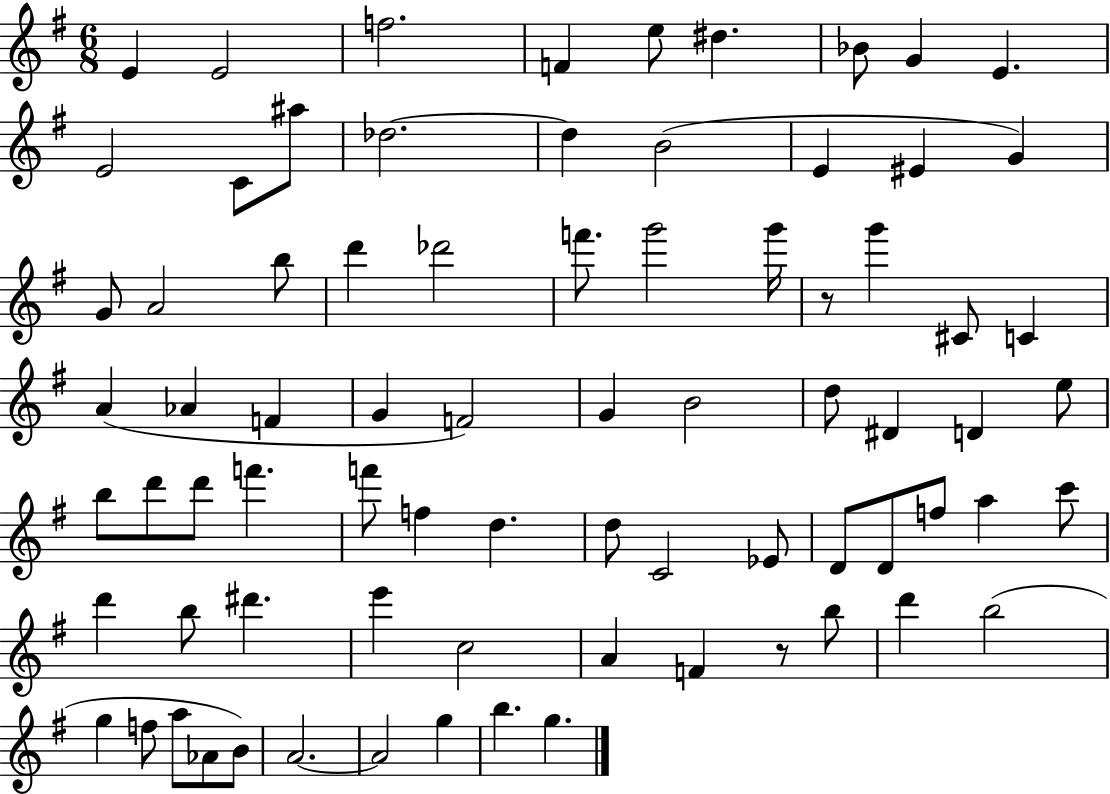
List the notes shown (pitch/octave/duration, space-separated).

E4/q E4/h F5/h. F4/q E5/e D#5/q. Bb4/e G4/q E4/q. E4/h C4/e A#5/e Db5/h. Db5/q B4/h E4/q E#4/q G4/q G4/e A4/h B5/e D6/q Db6/h F6/e. G6/h G6/s R/e G6/q C#4/e C4/q A4/q Ab4/q F4/q G4/q F4/h G4/q B4/h D5/e D#4/q D4/q E5/e B5/e D6/e D6/e F6/q. F6/e F5/q D5/q. D5/e C4/h Eb4/e D4/e D4/e F5/e A5/q C6/e D6/q B5/e D#6/q. E6/q C5/h A4/q F4/q R/e B5/e D6/q B5/h G5/q F5/e A5/e Ab4/e B4/e A4/h. A4/h G5/q B5/q. G5/q.